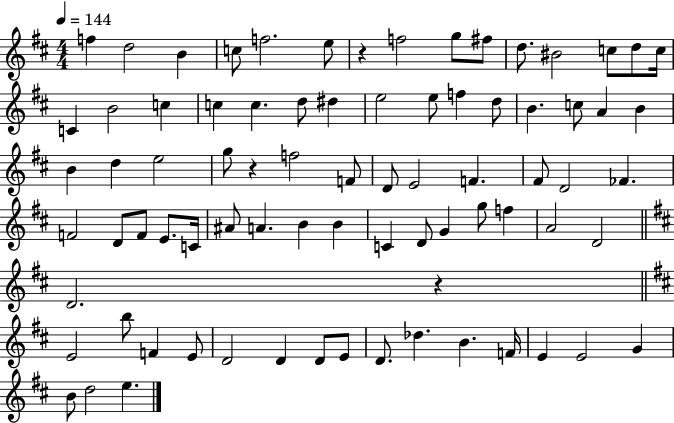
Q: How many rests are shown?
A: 3